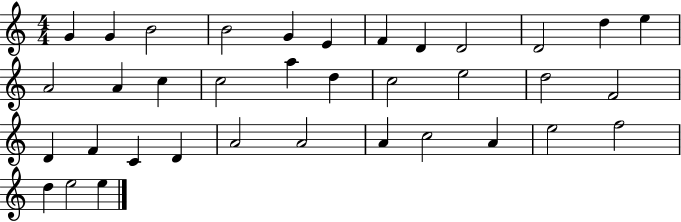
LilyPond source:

{
  \clef treble
  \numericTimeSignature
  \time 4/4
  \key c \major
  g'4 g'4 b'2 | b'2 g'4 e'4 | f'4 d'4 d'2 | d'2 d''4 e''4 | \break a'2 a'4 c''4 | c''2 a''4 d''4 | c''2 e''2 | d''2 f'2 | \break d'4 f'4 c'4 d'4 | a'2 a'2 | a'4 c''2 a'4 | e''2 f''2 | \break d''4 e''2 e''4 | \bar "|."
}